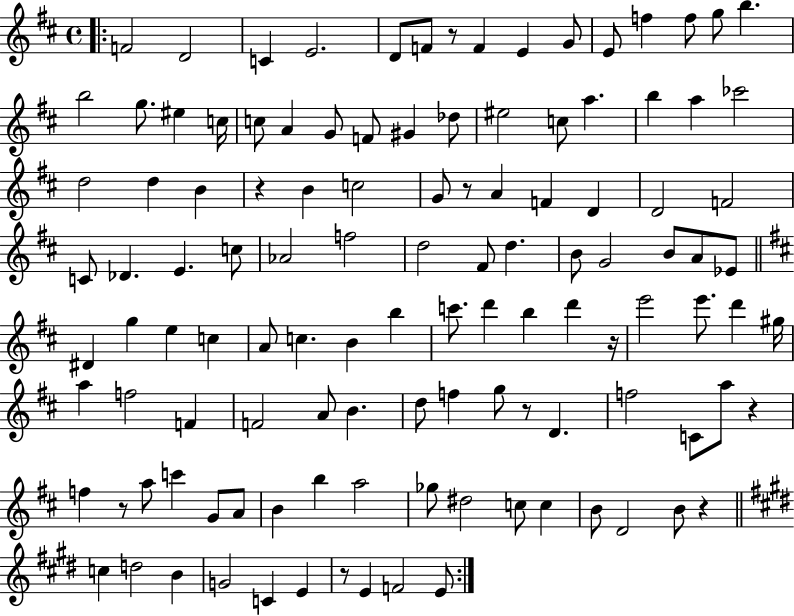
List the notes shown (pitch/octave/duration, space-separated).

F4/h D4/h C4/q E4/h. D4/e F4/e R/e F4/q E4/q G4/e E4/e F5/q F5/e G5/e B5/q. B5/h G5/e. E#5/q C5/s C5/e A4/q G4/e F4/e G#4/q Db5/e E#5/h C5/e A5/q. B5/q A5/q Cb6/h D5/h D5/q B4/q R/q B4/q C5/h G4/e R/e A4/q F4/q D4/q D4/h F4/h C4/e Db4/q. E4/q. C5/e Ab4/h F5/h D5/h F#4/e D5/q. B4/e G4/h B4/e A4/e Eb4/e D#4/q G5/q E5/q C5/q A4/e C5/q. B4/q B5/q C6/e. D6/q B5/q D6/q R/s E6/h E6/e. D6/q G#5/s A5/q F5/h F4/q F4/h A4/e B4/q. D5/e F5/q G5/e R/e D4/q. F5/h C4/e A5/e R/q F5/q R/e A5/e C6/q G4/e A4/e B4/q B5/q A5/h Gb5/e D#5/h C5/e C5/q B4/e D4/h B4/e R/q C5/q D5/h B4/q G4/h C4/q E4/q R/e E4/q F4/h E4/e